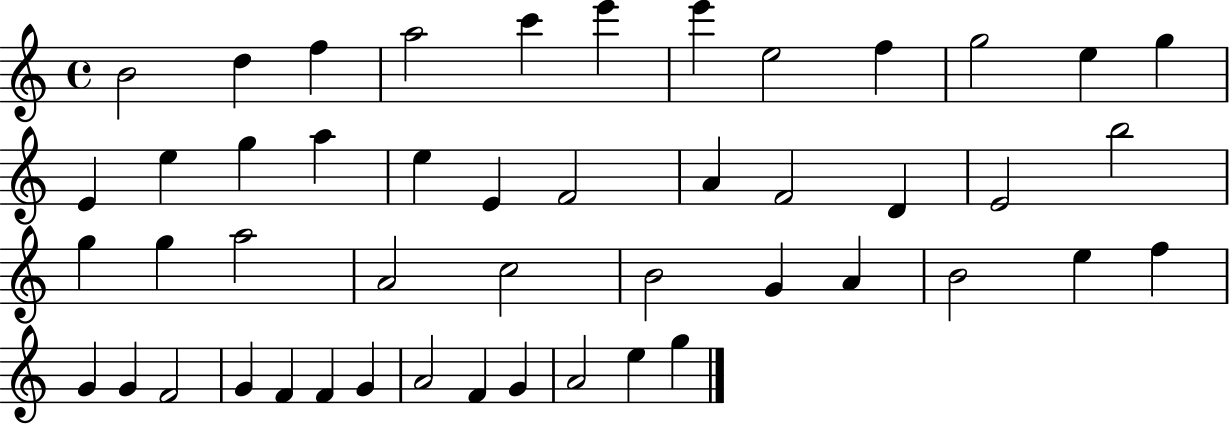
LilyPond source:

{
  \clef treble
  \time 4/4
  \defaultTimeSignature
  \key c \major
  b'2 d''4 f''4 | a''2 c'''4 e'''4 | e'''4 e''2 f''4 | g''2 e''4 g''4 | \break e'4 e''4 g''4 a''4 | e''4 e'4 f'2 | a'4 f'2 d'4 | e'2 b''2 | \break g''4 g''4 a''2 | a'2 c''2 | b'2 g'4 a'4 | b'2 e''4 f''4 | \break g'4 g'4 f'2 | g'4 f'4 f'4 g'4 | a'2 f'4 g'4 | a'2 e''4 g''4 | \break \bar "|."
}